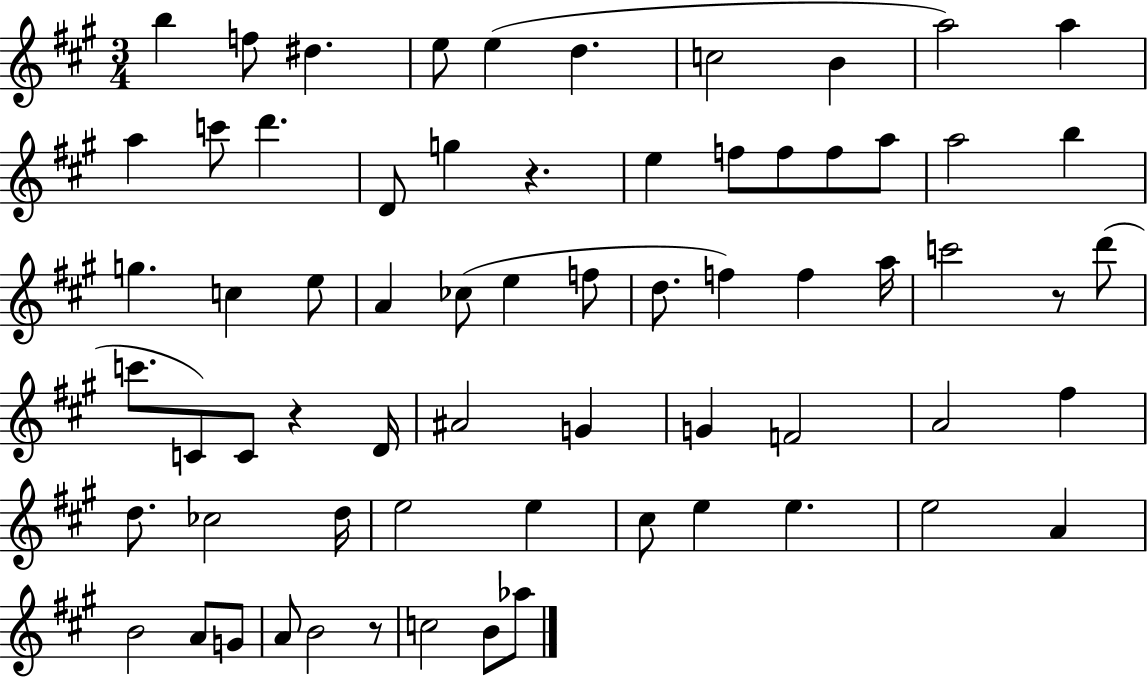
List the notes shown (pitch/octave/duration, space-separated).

B5/q F5/e D#5/q. E5/e E5/q D5/q. C5/h B4/q A5/h A5/q A5/q C6/e D6/q. D4/e G5/q R/q. E5/q F5/e F5/e F5/e A5/e A5/h B5/q G5/q. C5/q E5/e A4/q Cb5/e E5/q F5/e D5/e. F5/q F5/q A5/s C6/h R/e D6/e C6/e. C4/e C4/e R/q D4/s A#4/h G4/q G4/q F4/h A4/h F#5/q D5/e. Cb5/h D5/s E5/h E5/q C#5/e E5/q E5/q. E5/h A4/q B4/h A4/e G4/e A4/e B4/h R/e C5/h B4/e Ab5/e